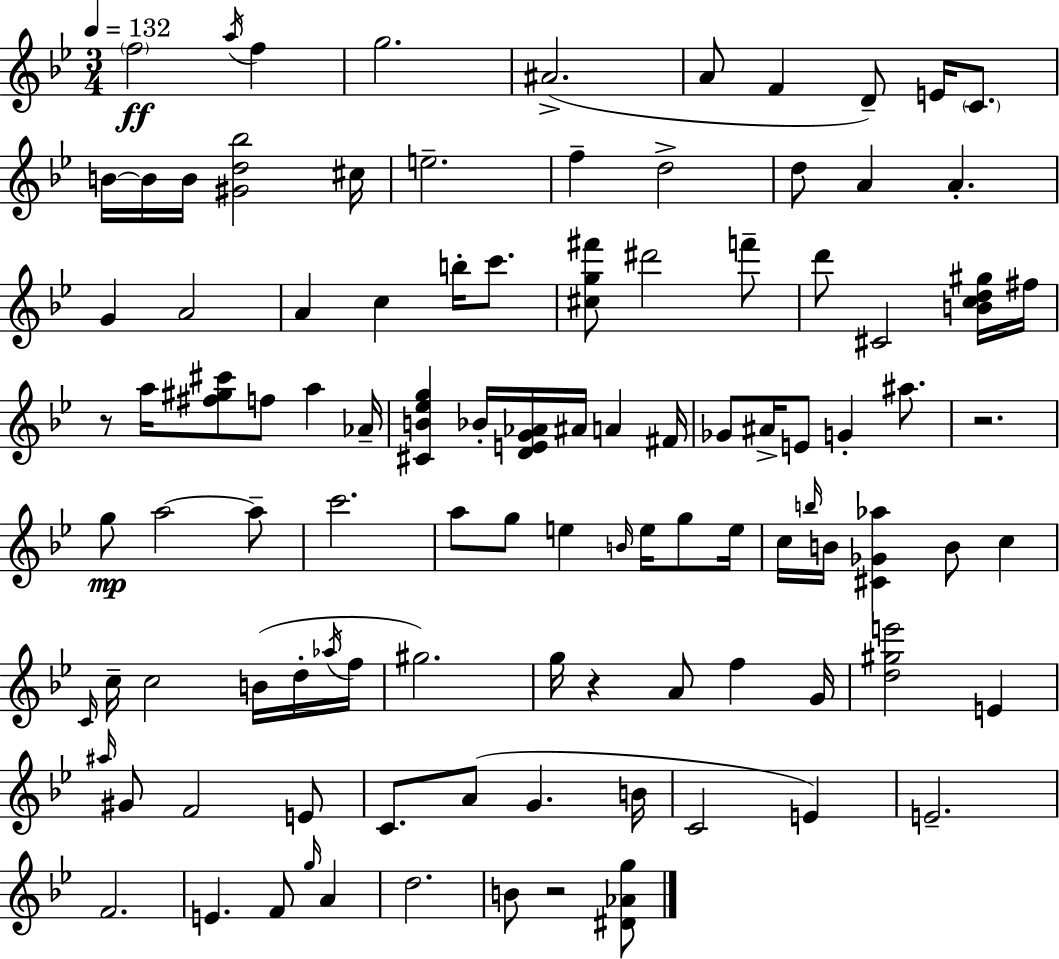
F5/h {A5/s} F5/q G5/h. A#4/h. A4/e F4/q D4/e E4/s C4/e. B4/s B4/s B4/s [G#4,D5,Bb5]/h C#5/s E5/h. F5/q D5/h D5/e A4/q A4/q. G4/q A4/h A4/q C5/q B5/s C6/e. [C#5,G5,F#6]/e D#6/h F6/e D6/e C#4/h [B4,C5,D5,G#5]/s F#5/s R/e A5/s [F#5,G#5,C#6]/e F5/e A5/q Ab4/s [C#4,B4,Eb5,G5]/q Bb4/s [D4,E4,G4,Ab4]/s A#4/s A4/q F#4/s Gb4/e A#4/s E4/e G4/q A#5/e. R/h. G5/e A5/h A5/e C6/h. A5/e G5/e E5/q {B4/s} E5/s G5/e E5/s C5/s {B5/s} B4/s [C#4,Gb4,Ab5]/q B4/e C5/q {C4/s} C5/s C5/h B4/s D5/s {Ab5/s} F5/s G#5/h. G5/s R/q A4/e F5/q G4/s [D5,G#5,E6]/h E4/q {A#5/s} G#4/e F4/h E4/e C4/e. A4/e G4/q. B4/s C4/h E4/q E4/h. F4/h. E4/q. F4/e {G5/s} A4/q D5/h. B4/e R/h [D#4,Ab4,G5]/e